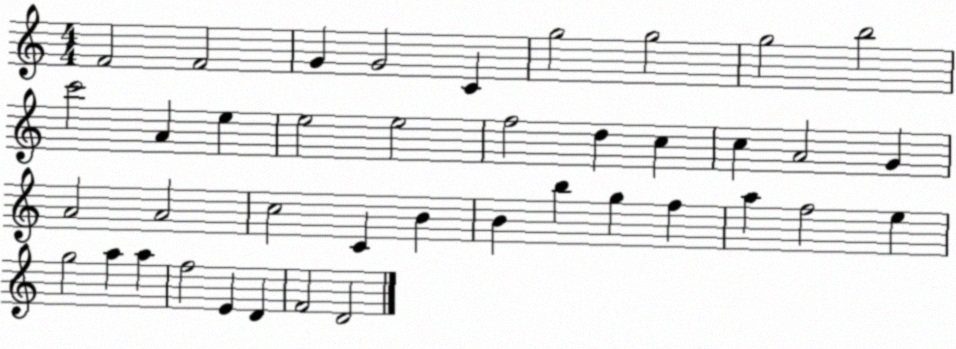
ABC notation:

X:1
T:
M:4/4
L:1/8
K:C
F4 F4 | G2 G4 C2 | g4 g4 | g4 b4 |
c'4 A2 e2 | e4 e4 | f4 d2 c2 | c2 A4 G2 |
A4 A4 | c4 C2 B2 | B2 b2 g2 f2 | a2 f4 e2 |
g4 a2 a2 | f4 E2 D2 | F4 D4 |]